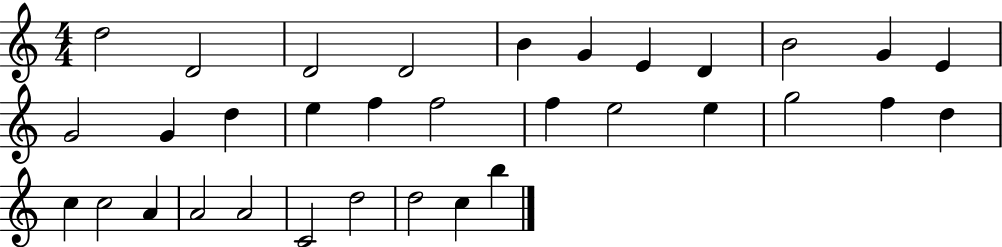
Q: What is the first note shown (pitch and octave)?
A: D5